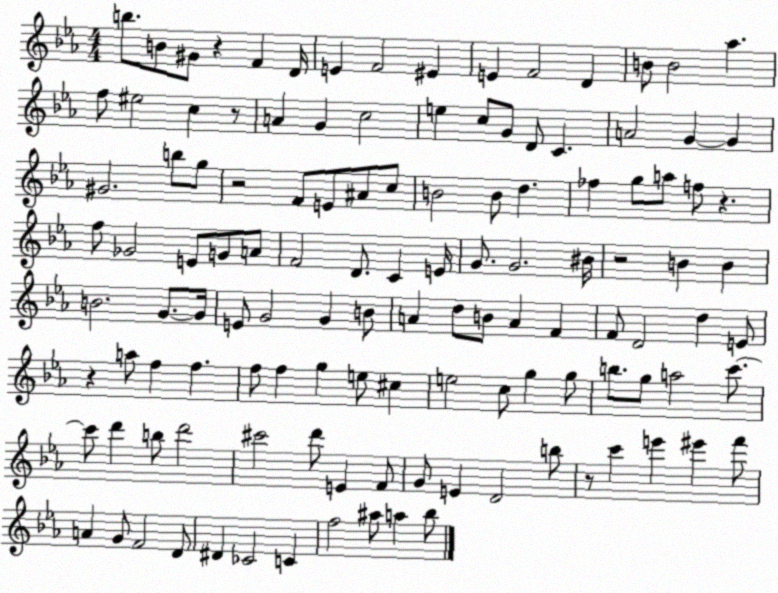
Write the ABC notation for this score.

X:1
T:
M:4/4
L:1/8
K:Eb
=b3/2 =B ^G z2 F2 D/2 | =E2 F4 ^E2 | =E2 F4 D2 | =B =B4 a3 |
f ^e4 c2 z | =A2 G2 c4 | =e2 c G D C3 | =A4 G2- G2 |
^G6 =b =g | z4 F =E ^A c | =B4 =B d3 | _f2 g =a =f z3 |
f _G4 =E =G =A | F4 D3/2 C2 =E/2 | G3/2 G6 ^B/2 | z4 =B2 =B2 |
=B6 G3/2- G/2 | =E G4 G2 =B | =A2 d =B =A2 F2 | F D4 d2 =E |
z2 =a f2 f3 | f f2 g2 =e ^c2 | =e4 c g2 g | =b3/2 g =a4 c'3/2- |
c' d'2 =b d'4 | ^c'4 d' =E2 F | G =E2 D4 =b | z c'2 =e'2 ^e'2 f' |
=A2 G F4 D | ^D2 _C4 =C2 | f4 ^a =a2 b |]